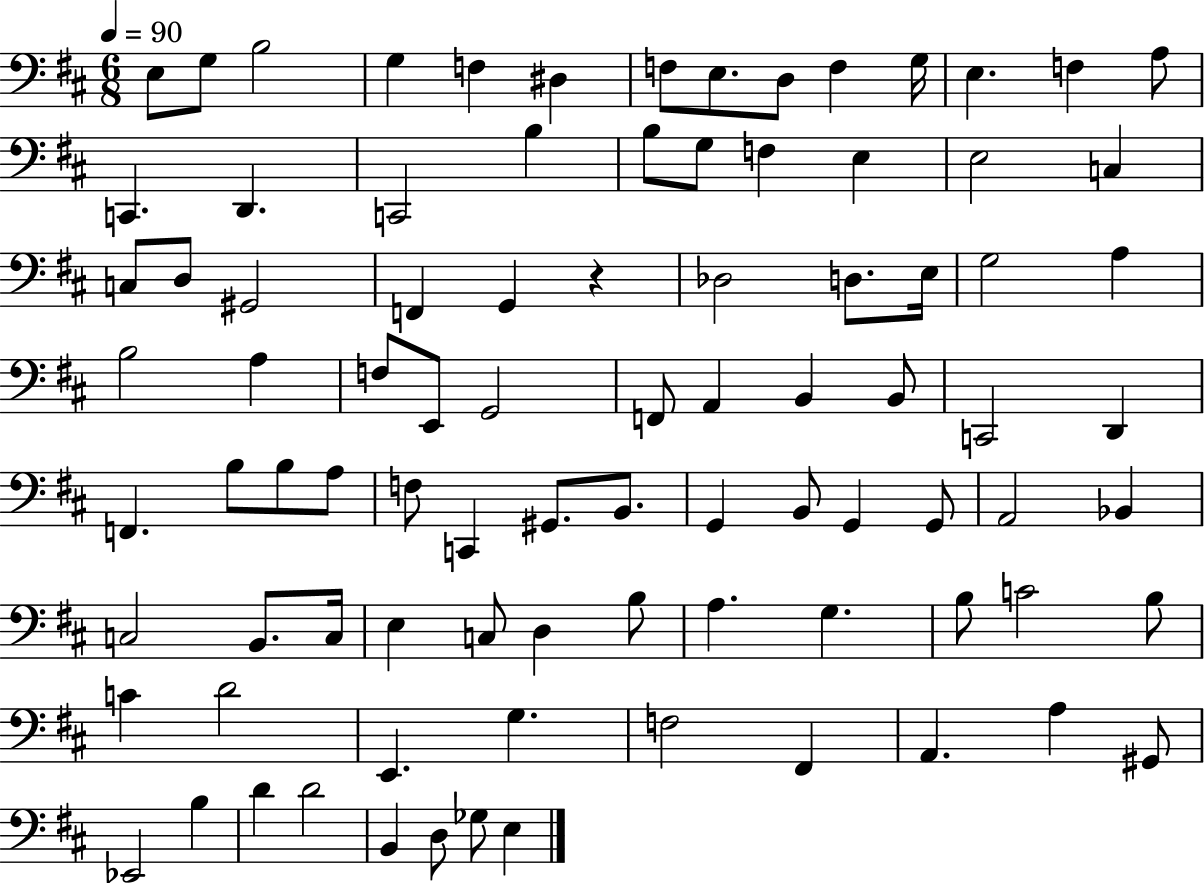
{
  \clef bass
  \numericTimeSignature
  \time 6/8
  \key d \major
  \tempo 4 = 90
  e8 g8 b2 | g4 f4 dis4 | f8 e8. d8 f4 g16 | e4. f4 a8 | \break c,4. d,4. | c,2 b4 | b8 g8 f4 e4 | e2 c4 | \break c8 d8 gis,2 | f,4 g,4 r4 | des2 d8. e16 | g2 a4 | \break b2 a4 | f8 e,8 g,2 | f,8 a,4 b,4 b,8 | c,2 d,4 | \break f,4. b8 b8 a8 | f8 c,4 gis,8. b,8. | g,4 b,8 g,4 g,8 | a,2 bes,4 | \break c2 b,8. c16 | e4 c8 d4 b8 | a4. g4. | b8 c'2 b8 | \break c'4 d'2 | e,4. g4. | f2 fis,4 | a,4. a4 gis,8 | \break ees,2 b4 | d'4 d'2 | b,4 d8 ges8 e4 | \bar "|."
}